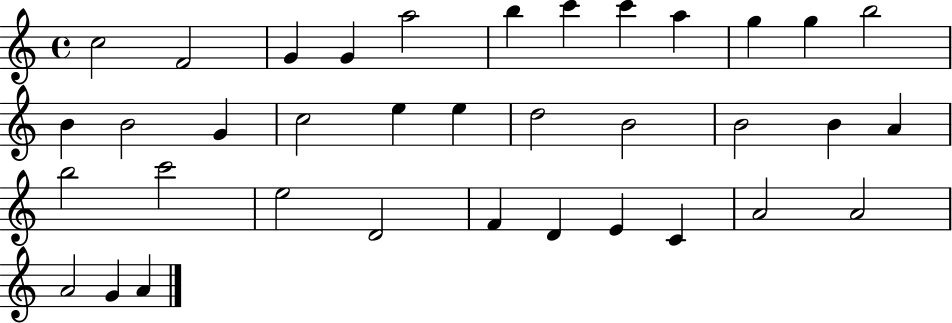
X:1
T:
M:C
L:1/8
K:C
c4 F4 | G2 G2 a4 | b2 c'2 c'2 a2 | g2 g2 b4 |
B2 B4 G2 | c4 e2 e2 | d4 B4 | B4 B2 A2 |
b4 c'4 | e4 D4 | F2 D2 E2 C2 | A4 A4 |
A4 G2 A2 |]